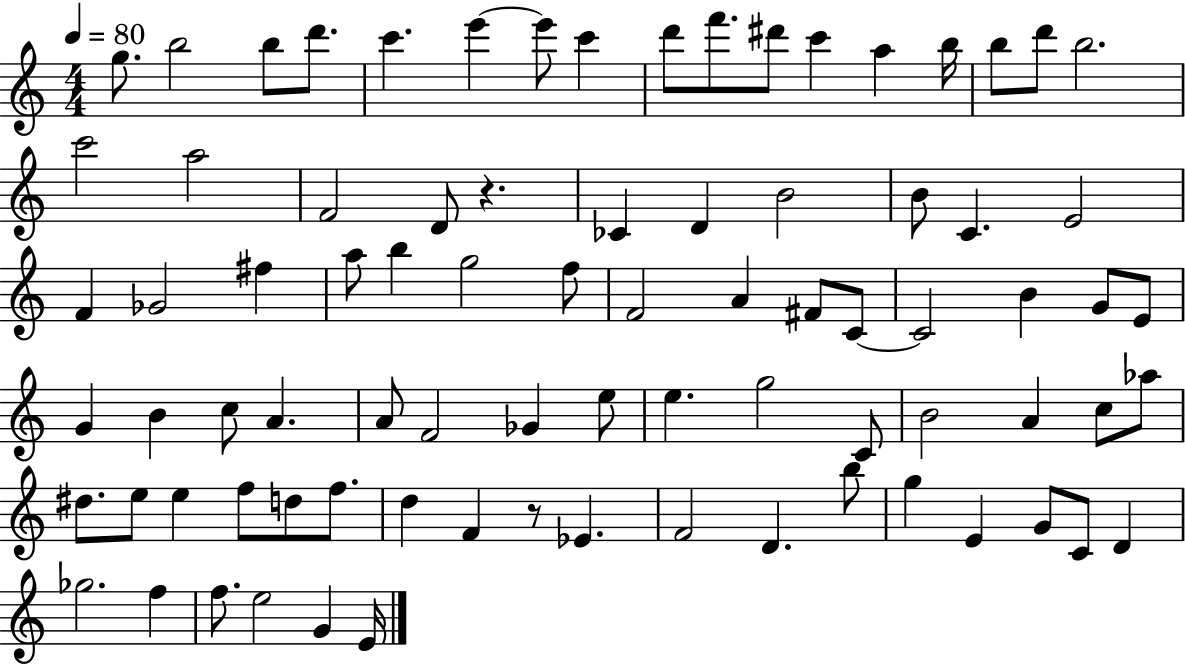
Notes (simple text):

G5/e. B5/h B5/e D6/e. C6/q. E6/q E6/e C6/q D6/e F6/e. D#6/e C6/q A5/q B5/s B5/e D6/e B5/h. C6/h A5/h F4/h D4/e R/q. Cb4/q D4/q B4/h B4/e C4/q. E4/h F4/q Gb4/h F#5/q A5/e B5/q G5/h F5/e F4/h A4/q F#4/e C4/e C4/h B4/q G4/e E4/e G4/q B4/q C5/e A4/q. A4/e F4/h Gb4/q E5/e E5/q. G5/h C4/e B4/h A4/q C5/e Ab5/e D#5/e. E5/e E5/q F5/e D5/e F5/e. D5/q F4/q R/e Eb4/q. F4/h D4/q. B5/e G5/q E4/q G4/e C4/e D4/q Gb5/h. F5/q F5/e. E5/h G4/q E4/s